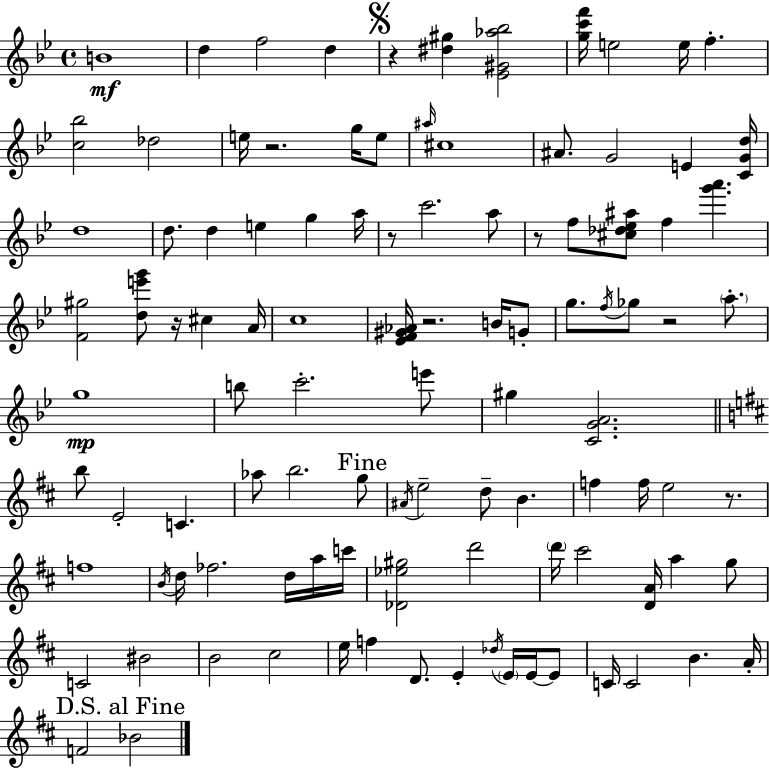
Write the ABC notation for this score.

X:1
T:
M:C
L:1/8
K:Bb
!mf!=B8 | d2 f4 d2 !segno!| z2 [^d^g]2 [E^G_ab]4 | [gc'f']/2 =e4 =e/2 .f3 |
[cb]4 _d4 | =e/2 z6 g/2 =e | {^a/2} ^c8 | ^A3/2 G4 =E2 [CGd]/2 |
d8 | d3/2 d2 =e2 g2 a/2 | z c'6 a | z f [^c_de^a] f2 [g'=a']3 |
[F^g]4 [d=e'=g'] z/2 ^c2 A/2 | c8 | [EF^G_A]/2 z6 =B/2 .=G | g3/2 {/f/2} _g z4 .a3/2 |
!mp!g8 | =b .c'6 =e' | ^g2 [C=GA]6 ||
K:D
b .E4 =C3 | _a b6 g "^Fine"| {/^A/2} !tenuto!e4 !tenuto!d B3 | =f2 =f/2 e4 z3/2 |
=f8 | {/B/2} d/2 _f6 d/2 a/2 =c'/2 | [_D_e^g]4 =d'4 | d'/2 c'4 [DA]/2 a2 g |
=C4 ^B4 | B4 c4 | e/2 =f2 D3/2 .E2 {/_d/2} E/2 E/2- E | =C/2 =C4 B3 .A/2 |
=F4 _B4 "^D.S. al Fine"|]